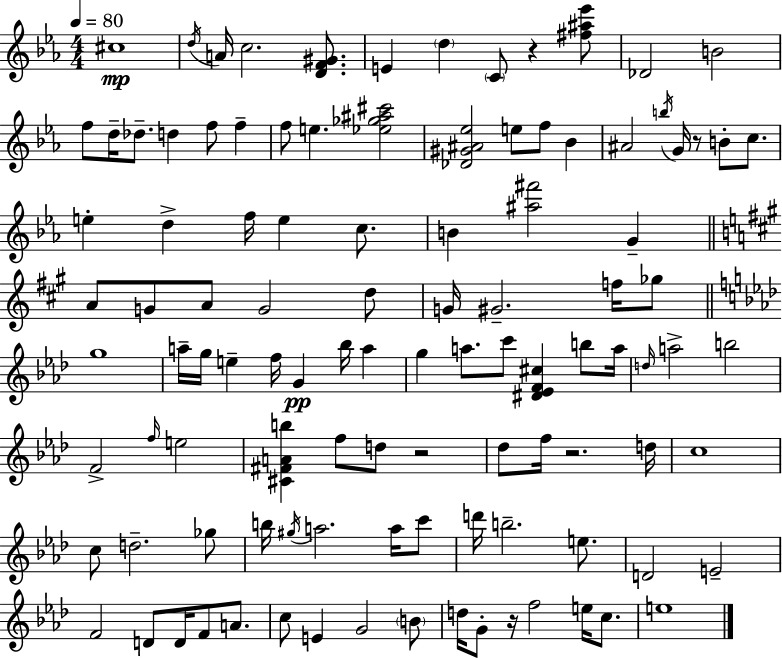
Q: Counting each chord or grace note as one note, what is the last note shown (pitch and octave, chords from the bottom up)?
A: E5